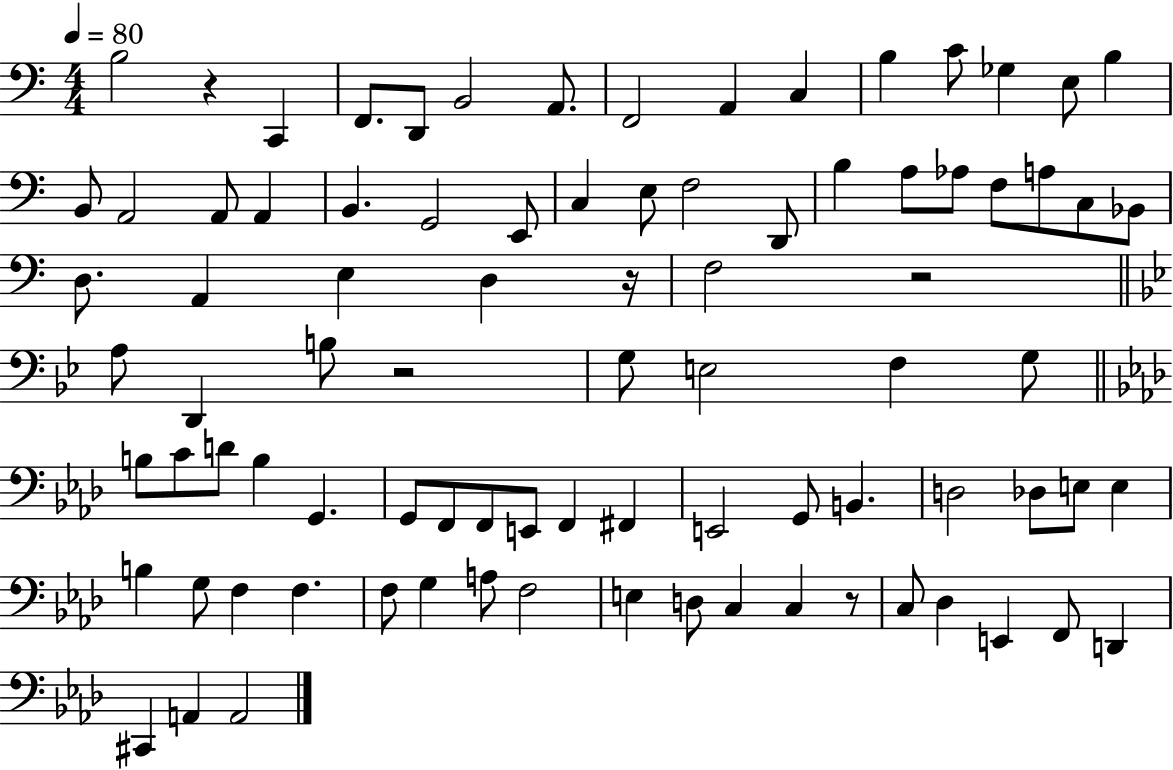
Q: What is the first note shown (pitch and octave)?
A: B3